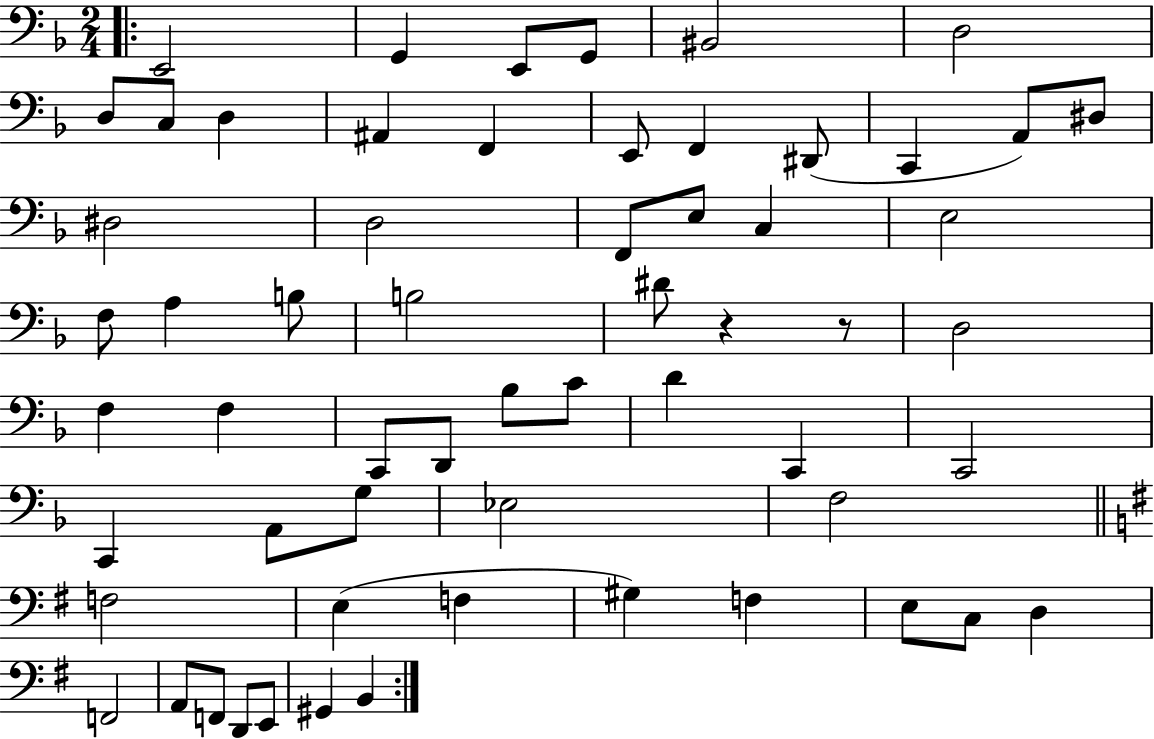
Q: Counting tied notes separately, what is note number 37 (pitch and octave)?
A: C2